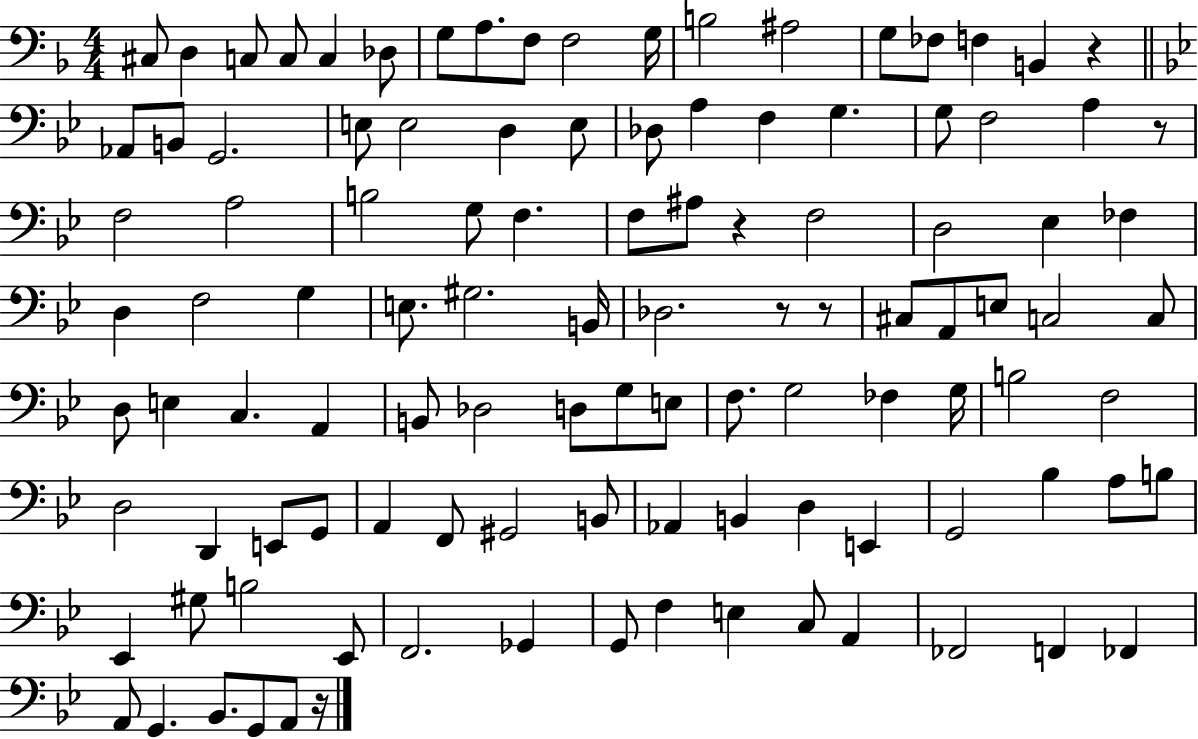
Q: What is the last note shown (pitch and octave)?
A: A2